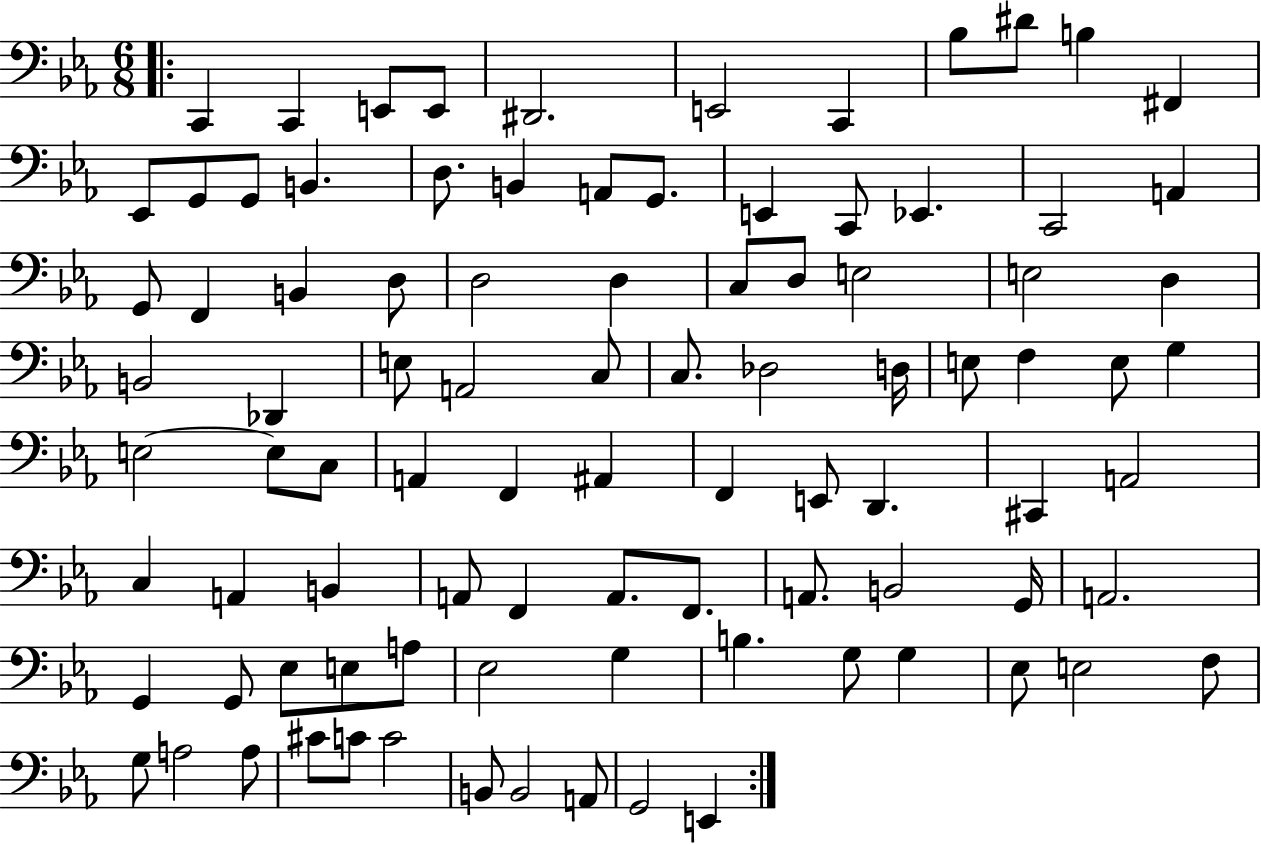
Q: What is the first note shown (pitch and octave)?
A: C2